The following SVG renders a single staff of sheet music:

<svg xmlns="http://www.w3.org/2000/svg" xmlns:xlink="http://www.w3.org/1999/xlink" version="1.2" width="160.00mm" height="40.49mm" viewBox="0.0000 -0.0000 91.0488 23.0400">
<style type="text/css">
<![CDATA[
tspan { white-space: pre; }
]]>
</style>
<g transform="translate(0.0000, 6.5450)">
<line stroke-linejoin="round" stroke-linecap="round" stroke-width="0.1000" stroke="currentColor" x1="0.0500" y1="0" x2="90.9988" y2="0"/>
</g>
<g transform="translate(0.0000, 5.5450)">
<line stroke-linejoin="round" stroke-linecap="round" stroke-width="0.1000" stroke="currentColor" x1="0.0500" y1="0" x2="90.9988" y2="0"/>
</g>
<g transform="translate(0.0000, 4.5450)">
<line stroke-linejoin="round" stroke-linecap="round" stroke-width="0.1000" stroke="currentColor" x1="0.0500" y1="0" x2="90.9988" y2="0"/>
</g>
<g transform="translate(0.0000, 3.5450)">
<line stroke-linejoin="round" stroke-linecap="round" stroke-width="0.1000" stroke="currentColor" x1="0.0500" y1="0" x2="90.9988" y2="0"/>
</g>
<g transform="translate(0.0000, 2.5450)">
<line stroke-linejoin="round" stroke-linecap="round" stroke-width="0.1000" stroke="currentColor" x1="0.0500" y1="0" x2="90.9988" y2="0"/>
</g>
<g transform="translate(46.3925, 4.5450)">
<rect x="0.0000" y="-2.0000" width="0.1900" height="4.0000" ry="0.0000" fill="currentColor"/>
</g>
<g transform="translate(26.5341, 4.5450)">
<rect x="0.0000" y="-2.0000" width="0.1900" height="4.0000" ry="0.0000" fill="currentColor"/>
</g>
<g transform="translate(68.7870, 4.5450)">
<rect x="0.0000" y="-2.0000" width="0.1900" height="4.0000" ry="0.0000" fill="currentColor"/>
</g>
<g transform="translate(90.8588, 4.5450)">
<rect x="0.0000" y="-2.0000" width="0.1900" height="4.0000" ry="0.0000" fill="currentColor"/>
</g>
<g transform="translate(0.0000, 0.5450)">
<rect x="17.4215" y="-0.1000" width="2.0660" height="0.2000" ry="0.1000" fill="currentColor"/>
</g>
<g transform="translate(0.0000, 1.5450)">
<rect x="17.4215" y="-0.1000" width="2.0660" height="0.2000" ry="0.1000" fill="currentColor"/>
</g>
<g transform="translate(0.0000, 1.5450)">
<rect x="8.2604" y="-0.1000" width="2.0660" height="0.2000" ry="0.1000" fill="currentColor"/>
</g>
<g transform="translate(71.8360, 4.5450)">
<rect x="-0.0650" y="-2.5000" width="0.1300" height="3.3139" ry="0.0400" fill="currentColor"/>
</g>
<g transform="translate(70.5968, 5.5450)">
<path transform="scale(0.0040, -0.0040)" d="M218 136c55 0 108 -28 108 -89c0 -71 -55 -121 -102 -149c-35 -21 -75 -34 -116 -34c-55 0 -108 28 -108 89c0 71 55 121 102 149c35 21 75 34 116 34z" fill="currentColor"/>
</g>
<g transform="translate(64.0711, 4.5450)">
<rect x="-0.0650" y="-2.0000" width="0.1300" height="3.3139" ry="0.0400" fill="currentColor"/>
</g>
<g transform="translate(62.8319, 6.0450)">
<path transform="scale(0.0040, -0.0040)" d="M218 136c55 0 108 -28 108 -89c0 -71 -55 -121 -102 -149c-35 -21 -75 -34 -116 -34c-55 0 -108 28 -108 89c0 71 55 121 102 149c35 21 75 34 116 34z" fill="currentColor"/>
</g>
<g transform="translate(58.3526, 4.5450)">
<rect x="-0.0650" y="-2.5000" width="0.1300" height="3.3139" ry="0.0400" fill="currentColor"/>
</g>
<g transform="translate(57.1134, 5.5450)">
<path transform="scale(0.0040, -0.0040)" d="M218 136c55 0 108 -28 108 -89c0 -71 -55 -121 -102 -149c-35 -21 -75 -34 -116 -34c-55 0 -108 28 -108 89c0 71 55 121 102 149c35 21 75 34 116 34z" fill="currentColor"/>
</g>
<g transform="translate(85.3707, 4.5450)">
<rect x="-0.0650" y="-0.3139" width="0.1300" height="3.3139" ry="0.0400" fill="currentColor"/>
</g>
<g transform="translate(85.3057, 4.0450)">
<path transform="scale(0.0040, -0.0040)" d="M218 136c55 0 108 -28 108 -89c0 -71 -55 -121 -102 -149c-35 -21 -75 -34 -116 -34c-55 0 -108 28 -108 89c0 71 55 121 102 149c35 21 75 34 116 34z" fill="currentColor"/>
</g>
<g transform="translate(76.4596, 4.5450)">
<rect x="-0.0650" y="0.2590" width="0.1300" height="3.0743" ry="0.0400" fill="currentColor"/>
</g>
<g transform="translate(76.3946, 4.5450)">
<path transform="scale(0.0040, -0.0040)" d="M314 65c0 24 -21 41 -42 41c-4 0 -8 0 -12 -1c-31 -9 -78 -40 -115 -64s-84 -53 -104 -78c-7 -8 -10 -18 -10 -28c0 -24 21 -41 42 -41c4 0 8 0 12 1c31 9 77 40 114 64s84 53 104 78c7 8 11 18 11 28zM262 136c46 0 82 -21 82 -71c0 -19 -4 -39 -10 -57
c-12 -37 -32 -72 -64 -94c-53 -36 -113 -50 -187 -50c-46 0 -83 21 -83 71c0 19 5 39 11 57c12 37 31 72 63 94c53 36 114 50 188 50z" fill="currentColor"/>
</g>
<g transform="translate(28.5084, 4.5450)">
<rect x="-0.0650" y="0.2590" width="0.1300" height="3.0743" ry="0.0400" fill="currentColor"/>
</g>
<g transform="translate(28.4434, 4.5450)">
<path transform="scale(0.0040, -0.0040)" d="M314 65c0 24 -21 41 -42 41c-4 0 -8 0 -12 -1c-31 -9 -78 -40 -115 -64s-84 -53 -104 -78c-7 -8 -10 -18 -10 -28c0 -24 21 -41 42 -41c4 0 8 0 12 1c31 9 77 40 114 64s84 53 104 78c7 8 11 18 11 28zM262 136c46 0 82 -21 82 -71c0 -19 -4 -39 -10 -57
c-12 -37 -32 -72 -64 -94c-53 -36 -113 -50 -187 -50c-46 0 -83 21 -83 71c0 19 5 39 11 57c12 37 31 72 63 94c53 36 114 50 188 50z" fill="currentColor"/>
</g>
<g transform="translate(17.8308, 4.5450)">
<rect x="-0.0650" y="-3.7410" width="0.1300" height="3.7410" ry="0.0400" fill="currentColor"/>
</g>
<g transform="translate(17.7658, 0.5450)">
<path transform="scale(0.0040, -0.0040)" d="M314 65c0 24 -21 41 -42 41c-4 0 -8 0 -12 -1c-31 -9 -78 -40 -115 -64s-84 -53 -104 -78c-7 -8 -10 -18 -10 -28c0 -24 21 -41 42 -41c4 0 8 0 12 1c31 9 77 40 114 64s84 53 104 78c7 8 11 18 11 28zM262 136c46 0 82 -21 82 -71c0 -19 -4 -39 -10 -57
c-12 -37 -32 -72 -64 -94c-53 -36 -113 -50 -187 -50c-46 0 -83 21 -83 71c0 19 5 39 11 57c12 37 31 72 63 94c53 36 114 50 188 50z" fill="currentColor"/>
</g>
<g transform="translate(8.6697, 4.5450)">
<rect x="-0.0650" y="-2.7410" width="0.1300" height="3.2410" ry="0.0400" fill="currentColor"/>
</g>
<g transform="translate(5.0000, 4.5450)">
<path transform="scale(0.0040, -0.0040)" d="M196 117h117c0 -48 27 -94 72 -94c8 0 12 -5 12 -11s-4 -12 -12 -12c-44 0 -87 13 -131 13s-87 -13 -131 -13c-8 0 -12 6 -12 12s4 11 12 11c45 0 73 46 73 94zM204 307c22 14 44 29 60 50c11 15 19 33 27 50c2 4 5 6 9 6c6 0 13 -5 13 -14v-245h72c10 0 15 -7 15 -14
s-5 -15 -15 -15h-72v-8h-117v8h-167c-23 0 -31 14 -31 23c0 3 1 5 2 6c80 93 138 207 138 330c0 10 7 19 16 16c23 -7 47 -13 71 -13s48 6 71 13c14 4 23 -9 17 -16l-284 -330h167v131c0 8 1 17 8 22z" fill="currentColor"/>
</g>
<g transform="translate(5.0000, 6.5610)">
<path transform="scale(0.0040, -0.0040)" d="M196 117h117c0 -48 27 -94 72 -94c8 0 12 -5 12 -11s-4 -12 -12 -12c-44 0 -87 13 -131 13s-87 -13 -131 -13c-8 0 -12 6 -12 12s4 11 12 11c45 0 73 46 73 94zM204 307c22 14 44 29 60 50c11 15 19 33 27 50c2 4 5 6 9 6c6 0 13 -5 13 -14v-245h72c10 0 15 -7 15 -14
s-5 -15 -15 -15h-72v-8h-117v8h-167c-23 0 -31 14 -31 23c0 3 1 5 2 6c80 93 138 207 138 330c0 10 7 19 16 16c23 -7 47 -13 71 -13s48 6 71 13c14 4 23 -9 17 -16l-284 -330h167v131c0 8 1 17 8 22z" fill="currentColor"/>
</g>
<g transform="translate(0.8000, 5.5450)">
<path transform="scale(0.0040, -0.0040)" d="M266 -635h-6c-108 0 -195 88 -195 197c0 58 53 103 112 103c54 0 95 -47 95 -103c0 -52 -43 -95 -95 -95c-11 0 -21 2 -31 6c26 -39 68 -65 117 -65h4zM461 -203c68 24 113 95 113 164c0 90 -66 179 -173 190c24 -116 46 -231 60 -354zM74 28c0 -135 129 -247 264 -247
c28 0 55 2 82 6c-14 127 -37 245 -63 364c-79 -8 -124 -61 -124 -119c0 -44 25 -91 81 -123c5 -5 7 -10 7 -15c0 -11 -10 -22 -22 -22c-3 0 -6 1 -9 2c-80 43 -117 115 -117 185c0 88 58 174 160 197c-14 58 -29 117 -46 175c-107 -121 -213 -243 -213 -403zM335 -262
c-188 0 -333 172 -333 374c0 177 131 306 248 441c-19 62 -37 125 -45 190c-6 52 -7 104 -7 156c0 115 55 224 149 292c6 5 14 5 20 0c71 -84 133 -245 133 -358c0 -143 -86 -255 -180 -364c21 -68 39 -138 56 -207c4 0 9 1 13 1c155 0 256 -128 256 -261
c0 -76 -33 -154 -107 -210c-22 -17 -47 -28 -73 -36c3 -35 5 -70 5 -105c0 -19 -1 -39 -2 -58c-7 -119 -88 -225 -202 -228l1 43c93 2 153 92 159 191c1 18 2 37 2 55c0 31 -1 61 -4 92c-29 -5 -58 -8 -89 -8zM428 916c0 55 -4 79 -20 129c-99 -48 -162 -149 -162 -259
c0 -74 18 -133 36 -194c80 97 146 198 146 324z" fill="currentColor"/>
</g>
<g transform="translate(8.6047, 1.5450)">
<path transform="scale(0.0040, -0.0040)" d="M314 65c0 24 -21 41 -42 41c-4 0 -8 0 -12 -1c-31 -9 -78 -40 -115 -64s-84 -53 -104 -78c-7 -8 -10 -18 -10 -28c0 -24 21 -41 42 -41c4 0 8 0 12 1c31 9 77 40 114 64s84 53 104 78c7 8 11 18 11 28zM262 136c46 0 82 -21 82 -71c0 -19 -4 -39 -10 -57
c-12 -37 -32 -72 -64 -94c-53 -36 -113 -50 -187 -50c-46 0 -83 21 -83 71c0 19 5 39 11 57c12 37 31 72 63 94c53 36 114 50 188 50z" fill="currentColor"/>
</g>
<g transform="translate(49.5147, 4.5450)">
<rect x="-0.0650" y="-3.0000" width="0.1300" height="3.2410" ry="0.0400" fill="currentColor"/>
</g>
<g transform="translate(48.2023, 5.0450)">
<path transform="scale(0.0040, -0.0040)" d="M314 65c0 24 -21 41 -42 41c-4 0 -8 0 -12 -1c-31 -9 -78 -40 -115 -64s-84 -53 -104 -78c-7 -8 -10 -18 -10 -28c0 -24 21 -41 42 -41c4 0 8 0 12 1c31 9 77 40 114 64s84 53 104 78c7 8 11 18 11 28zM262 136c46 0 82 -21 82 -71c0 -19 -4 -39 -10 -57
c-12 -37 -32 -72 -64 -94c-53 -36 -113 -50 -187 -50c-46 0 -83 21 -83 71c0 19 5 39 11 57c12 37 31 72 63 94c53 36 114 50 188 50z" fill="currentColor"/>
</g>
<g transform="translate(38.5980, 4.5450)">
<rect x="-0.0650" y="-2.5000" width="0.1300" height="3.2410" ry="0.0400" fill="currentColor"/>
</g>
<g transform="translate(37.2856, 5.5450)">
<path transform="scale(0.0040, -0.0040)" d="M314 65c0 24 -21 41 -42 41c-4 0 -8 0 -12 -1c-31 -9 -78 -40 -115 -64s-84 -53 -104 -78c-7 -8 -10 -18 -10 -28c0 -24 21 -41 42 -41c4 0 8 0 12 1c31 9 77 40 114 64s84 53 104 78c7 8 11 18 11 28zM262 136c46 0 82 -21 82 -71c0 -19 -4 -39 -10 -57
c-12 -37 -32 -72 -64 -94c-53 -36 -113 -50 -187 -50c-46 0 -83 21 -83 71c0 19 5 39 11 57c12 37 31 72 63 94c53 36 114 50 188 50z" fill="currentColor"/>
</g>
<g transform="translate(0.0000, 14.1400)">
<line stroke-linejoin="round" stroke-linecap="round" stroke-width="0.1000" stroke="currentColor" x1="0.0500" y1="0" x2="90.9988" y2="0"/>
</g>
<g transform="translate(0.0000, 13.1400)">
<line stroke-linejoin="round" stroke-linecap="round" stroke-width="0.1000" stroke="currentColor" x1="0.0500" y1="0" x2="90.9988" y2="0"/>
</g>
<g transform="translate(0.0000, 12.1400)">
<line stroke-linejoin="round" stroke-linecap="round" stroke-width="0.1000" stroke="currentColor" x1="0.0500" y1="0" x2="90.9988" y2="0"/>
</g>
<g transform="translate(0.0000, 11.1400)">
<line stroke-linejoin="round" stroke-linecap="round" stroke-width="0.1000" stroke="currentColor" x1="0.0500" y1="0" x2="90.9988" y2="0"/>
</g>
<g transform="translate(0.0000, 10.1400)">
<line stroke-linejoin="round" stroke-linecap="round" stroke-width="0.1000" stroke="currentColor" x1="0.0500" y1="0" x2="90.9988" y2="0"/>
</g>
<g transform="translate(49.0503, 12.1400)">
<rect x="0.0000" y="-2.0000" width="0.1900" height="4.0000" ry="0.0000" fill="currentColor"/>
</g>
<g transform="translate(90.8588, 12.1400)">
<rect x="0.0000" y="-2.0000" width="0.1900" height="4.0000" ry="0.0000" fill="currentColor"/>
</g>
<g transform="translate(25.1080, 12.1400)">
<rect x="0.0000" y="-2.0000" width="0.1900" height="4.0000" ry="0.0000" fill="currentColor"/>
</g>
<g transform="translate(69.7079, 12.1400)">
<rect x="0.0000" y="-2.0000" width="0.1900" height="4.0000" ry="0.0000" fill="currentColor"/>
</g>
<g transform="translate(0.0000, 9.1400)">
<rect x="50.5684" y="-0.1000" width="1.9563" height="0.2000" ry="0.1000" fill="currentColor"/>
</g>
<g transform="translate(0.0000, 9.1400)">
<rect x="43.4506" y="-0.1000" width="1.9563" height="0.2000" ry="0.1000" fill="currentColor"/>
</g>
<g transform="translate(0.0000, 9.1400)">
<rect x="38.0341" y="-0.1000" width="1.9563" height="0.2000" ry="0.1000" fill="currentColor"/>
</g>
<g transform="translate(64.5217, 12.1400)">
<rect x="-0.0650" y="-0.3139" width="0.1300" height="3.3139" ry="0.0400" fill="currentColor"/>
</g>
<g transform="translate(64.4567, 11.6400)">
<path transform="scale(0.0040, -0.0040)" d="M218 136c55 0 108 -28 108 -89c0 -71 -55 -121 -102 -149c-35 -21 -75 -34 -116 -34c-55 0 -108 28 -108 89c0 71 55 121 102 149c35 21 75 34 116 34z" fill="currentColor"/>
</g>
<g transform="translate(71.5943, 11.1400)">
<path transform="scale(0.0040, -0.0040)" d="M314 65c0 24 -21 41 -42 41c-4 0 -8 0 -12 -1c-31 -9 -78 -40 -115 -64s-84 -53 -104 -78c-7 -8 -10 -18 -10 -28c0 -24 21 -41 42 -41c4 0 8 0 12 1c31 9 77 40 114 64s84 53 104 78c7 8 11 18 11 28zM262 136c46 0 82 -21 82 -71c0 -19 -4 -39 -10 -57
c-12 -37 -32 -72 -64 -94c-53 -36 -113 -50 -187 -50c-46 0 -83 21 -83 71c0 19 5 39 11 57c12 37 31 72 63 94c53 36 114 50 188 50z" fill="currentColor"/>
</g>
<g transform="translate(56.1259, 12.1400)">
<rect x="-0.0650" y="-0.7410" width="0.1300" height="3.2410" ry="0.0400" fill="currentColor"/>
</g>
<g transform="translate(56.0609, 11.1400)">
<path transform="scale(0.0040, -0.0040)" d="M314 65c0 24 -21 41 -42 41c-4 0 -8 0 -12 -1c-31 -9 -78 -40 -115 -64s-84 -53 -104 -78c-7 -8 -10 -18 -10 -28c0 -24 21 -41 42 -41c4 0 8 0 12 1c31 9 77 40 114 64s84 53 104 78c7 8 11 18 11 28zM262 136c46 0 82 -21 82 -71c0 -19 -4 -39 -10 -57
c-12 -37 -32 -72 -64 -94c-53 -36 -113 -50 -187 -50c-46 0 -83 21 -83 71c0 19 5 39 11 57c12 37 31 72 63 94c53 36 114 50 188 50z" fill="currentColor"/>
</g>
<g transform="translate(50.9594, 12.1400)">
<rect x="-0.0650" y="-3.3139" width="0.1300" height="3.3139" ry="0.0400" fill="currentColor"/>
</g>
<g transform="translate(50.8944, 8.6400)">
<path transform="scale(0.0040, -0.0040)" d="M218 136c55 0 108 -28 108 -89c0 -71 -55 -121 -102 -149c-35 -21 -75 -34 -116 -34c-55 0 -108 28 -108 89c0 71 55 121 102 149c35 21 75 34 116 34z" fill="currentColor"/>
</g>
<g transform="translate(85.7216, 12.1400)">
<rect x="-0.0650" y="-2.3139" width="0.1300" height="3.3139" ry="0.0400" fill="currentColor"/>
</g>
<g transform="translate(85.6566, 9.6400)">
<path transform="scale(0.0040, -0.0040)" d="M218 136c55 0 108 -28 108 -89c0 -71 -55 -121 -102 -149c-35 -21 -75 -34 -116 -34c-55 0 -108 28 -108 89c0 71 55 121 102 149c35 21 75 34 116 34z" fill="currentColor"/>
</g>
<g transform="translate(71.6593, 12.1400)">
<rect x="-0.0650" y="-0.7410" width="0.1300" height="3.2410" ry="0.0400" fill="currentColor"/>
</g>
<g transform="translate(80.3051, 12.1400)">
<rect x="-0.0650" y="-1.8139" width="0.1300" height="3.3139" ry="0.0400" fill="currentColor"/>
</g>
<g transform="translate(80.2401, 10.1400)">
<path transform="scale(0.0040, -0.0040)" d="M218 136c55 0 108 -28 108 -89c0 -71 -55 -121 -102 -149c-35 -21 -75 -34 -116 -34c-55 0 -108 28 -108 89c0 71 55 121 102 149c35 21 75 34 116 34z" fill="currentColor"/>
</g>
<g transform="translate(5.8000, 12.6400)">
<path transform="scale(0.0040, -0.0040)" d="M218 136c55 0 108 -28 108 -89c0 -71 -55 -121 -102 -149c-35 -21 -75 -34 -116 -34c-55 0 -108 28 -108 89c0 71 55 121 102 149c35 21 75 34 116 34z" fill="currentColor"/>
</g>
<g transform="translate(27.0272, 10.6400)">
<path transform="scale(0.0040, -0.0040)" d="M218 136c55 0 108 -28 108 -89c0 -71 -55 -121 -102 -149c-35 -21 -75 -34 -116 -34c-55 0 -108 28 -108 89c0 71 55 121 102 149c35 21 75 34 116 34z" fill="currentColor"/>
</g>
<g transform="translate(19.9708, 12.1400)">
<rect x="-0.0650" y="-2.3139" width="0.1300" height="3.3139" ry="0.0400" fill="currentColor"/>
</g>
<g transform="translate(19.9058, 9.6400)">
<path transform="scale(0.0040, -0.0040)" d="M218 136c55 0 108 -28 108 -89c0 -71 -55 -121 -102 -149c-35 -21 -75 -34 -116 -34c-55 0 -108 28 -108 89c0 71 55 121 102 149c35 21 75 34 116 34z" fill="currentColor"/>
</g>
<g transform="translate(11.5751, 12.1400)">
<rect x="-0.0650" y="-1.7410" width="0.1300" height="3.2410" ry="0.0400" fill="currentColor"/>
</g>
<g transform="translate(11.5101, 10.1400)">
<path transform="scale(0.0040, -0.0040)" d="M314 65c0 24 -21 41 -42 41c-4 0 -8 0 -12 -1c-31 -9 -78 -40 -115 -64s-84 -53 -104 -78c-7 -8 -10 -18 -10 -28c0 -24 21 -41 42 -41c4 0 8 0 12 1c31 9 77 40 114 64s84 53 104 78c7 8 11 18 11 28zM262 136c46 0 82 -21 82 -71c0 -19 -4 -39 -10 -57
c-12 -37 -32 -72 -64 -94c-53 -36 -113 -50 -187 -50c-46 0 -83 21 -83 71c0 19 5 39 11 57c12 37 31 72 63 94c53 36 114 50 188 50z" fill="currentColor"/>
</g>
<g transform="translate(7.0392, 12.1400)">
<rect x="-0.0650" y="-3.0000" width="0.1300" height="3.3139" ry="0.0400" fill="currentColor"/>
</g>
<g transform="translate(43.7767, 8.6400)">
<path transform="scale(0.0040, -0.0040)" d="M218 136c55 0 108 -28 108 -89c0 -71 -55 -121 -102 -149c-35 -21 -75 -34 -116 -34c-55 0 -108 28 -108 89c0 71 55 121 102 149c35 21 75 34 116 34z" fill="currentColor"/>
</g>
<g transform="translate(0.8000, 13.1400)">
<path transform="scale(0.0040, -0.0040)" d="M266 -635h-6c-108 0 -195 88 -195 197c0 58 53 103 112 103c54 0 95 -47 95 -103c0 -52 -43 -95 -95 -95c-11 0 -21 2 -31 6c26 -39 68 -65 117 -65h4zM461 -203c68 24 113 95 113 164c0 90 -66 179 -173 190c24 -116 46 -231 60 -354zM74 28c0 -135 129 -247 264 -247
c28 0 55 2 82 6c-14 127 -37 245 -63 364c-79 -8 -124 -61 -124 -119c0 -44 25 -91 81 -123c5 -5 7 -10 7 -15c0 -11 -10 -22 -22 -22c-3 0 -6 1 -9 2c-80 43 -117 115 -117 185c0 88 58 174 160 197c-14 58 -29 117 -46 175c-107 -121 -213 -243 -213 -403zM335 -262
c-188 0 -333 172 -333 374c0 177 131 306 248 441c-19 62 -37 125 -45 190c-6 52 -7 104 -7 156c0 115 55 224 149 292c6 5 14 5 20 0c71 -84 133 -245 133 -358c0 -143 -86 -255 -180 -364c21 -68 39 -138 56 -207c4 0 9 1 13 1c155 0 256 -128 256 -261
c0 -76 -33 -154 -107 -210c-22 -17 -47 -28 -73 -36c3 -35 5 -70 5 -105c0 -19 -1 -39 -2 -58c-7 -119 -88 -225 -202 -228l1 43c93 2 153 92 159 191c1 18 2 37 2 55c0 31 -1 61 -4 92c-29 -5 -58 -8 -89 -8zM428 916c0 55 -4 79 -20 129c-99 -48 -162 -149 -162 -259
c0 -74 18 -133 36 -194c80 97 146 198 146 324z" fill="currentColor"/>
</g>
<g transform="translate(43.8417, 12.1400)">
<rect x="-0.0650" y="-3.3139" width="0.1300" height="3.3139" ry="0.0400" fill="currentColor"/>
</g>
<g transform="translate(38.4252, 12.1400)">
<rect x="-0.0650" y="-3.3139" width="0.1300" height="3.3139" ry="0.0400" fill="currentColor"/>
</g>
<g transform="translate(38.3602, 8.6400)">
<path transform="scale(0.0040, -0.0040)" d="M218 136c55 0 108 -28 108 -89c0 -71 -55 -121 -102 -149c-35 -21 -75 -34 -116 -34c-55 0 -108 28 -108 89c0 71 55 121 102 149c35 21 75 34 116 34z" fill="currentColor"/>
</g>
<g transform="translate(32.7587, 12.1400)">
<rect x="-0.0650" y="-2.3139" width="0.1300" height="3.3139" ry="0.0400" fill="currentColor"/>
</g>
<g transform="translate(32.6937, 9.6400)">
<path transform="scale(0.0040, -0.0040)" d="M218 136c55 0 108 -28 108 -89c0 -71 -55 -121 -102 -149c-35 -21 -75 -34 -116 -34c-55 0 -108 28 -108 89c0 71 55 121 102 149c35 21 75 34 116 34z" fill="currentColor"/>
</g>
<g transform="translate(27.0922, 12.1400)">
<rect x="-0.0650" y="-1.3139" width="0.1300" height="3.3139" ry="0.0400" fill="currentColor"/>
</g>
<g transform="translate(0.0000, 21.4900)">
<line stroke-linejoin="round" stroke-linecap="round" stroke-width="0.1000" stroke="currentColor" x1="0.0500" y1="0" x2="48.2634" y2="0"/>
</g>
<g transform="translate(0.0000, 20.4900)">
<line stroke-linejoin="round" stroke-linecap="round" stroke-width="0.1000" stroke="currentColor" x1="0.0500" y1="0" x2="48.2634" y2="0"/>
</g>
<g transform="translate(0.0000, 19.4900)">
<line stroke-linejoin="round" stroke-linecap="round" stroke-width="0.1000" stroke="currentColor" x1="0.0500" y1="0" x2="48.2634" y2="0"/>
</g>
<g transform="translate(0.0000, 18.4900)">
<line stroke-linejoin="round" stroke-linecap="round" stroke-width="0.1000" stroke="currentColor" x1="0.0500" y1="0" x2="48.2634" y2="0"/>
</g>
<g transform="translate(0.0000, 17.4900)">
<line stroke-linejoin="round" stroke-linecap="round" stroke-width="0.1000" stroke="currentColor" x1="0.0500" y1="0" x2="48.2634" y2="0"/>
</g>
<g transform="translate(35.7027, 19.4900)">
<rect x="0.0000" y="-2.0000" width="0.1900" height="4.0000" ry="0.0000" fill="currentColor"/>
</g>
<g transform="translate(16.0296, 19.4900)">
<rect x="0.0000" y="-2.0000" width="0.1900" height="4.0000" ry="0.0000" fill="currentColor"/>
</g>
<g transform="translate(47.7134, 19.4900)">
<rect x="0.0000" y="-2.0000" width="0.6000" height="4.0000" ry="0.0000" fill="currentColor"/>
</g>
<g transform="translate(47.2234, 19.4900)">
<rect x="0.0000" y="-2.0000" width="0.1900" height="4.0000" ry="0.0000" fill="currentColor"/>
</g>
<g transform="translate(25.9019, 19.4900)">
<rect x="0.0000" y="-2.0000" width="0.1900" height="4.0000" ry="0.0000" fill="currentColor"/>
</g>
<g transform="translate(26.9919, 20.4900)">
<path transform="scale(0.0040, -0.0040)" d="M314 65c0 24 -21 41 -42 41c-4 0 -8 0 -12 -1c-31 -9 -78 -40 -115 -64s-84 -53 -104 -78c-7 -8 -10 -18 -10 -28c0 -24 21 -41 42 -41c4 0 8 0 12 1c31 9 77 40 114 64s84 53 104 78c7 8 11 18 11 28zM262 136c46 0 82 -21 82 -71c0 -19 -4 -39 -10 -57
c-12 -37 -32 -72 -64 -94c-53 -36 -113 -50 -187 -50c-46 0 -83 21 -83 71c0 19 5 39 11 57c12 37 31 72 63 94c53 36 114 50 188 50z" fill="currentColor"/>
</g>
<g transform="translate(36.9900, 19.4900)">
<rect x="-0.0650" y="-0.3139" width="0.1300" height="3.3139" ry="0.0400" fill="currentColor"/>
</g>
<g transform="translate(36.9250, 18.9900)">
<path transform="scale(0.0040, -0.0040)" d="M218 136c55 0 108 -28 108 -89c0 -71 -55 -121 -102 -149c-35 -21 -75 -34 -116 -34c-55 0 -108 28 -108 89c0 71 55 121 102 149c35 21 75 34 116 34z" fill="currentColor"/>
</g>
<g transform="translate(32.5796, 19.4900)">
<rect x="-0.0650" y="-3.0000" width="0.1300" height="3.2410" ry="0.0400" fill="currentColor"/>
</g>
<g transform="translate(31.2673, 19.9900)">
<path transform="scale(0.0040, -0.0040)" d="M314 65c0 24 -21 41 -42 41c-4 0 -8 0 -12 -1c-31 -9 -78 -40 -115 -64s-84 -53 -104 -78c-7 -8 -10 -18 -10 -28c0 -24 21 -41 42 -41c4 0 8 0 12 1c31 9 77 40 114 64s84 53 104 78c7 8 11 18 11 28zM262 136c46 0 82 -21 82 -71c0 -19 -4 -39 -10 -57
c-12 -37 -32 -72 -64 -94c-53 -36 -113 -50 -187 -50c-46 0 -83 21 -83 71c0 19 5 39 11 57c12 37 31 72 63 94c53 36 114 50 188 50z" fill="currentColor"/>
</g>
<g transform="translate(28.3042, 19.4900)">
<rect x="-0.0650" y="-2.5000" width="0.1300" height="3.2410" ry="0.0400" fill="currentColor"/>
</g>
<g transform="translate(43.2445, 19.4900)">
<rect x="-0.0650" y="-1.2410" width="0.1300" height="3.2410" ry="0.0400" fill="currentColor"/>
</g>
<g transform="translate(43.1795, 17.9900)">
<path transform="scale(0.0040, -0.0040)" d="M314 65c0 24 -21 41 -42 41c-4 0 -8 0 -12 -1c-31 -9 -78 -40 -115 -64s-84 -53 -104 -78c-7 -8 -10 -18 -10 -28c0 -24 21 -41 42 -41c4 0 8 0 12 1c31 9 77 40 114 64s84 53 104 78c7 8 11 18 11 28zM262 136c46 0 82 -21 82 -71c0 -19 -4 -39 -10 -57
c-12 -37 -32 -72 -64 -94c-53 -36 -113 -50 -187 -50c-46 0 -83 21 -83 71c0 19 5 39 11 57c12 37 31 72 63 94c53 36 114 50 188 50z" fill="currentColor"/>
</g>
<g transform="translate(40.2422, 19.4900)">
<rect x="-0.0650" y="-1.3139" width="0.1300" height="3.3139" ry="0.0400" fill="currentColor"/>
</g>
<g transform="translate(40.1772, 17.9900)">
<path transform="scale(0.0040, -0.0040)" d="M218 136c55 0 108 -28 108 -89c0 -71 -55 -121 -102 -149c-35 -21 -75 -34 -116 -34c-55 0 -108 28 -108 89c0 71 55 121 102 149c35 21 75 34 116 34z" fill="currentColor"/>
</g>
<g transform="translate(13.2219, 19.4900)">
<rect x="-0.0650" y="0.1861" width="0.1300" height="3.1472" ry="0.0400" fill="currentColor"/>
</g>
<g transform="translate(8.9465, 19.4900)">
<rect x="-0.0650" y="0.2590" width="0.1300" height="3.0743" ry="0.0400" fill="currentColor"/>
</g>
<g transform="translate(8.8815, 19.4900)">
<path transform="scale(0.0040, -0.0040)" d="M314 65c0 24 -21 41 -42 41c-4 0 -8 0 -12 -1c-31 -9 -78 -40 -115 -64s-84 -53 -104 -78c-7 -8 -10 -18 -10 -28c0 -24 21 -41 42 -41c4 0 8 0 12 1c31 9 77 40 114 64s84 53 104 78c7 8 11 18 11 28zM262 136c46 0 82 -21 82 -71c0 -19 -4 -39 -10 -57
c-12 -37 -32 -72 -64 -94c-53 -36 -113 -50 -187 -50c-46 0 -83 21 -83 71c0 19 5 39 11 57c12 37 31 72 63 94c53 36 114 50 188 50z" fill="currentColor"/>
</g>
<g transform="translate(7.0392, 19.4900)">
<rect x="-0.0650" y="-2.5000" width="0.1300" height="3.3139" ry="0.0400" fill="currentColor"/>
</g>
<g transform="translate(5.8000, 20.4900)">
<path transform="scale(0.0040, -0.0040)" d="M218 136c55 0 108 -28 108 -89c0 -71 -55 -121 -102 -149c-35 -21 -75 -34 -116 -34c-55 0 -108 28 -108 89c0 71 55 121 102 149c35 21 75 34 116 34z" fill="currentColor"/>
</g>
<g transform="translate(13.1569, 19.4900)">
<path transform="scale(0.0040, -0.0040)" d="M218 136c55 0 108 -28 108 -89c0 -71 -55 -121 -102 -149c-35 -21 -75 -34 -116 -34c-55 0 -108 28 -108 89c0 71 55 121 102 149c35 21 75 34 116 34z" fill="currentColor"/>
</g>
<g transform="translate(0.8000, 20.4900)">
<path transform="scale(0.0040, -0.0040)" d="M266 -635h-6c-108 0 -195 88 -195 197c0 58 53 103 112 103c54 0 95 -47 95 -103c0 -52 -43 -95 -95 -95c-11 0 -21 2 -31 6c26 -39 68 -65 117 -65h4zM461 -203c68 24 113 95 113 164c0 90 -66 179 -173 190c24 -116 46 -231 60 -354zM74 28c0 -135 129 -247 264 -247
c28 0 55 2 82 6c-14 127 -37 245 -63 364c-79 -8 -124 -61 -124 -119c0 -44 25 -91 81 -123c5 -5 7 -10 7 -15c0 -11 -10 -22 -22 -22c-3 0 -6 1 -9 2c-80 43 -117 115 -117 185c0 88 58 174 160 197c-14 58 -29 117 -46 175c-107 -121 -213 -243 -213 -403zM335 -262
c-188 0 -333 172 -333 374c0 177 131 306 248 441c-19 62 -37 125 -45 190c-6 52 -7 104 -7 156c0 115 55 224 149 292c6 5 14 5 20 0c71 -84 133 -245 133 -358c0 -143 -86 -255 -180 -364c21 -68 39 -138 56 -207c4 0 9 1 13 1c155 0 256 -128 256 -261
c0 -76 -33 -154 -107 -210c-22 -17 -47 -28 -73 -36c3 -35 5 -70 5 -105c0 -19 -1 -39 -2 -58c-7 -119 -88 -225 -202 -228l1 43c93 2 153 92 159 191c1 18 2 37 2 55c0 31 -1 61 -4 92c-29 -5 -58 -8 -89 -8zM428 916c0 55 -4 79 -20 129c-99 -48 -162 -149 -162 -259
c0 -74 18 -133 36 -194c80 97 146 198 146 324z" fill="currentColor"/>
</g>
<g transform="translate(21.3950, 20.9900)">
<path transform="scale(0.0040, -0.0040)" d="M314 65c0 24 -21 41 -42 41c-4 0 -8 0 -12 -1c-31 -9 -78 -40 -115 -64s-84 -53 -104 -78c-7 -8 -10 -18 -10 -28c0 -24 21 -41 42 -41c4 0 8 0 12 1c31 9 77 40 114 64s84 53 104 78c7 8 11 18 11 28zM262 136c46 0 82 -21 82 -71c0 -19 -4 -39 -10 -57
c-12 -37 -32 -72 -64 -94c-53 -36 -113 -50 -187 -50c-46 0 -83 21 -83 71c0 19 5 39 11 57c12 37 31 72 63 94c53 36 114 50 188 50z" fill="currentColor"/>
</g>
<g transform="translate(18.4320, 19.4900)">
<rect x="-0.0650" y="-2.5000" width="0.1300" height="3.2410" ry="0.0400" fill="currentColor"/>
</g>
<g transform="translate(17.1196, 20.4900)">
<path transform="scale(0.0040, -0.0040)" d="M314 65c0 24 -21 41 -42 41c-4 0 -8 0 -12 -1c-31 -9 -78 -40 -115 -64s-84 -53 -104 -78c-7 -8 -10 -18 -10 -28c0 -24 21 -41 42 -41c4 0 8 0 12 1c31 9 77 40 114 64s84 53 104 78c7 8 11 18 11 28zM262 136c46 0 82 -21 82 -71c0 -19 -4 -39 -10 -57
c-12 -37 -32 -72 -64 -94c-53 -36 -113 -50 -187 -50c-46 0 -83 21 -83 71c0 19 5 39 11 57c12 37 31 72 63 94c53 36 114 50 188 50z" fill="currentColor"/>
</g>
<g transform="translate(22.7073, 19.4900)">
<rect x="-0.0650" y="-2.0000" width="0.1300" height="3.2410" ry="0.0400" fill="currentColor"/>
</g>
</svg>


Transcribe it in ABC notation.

X:1
T:
M:4/4
L:1/8
K:C
a4 c'4 | B4 G4 | A4 G2 F2 | G2 B4 c2 |
A2 f4 g2 | e2 g2 b2 b2 | b2 d4 c2 | d4 f2 g2 |
G2 B4 B2 | G4 F4 | G4 A4 | c2 e2 e4 |]